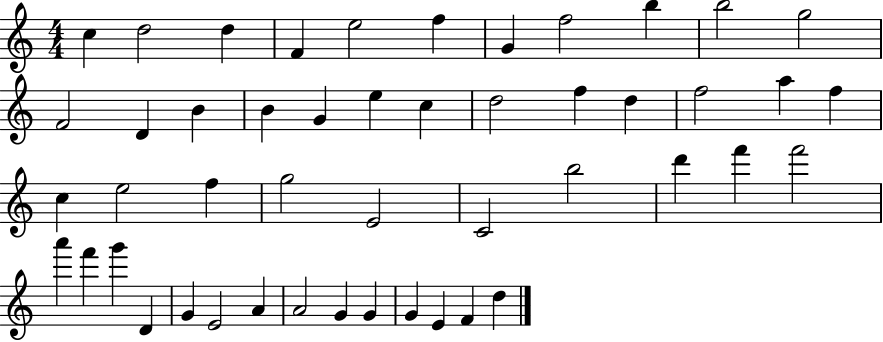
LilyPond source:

{
  \clef treble
  \numericTimeSignature
  \time 4/4
  \key c \major
  c''4 d''2 d''4 | f'4 e''2 f''4 | g'4 f''2 b''4 | b''2 g''2 | \break f'2 d'4 b'4 | b'4 g'4 e''4 c''4 | d''2 f''4 d''4 | f''2 a''4 f''4 | \break c''4 e''2 f''4 | g''2 e'2 | c'2 b''2 | d'''4 f'''4 f'''2 | \break a'''4 f'''4 g'''4 d'4 | g'4 e'2 a'4 | a'2 g'4 g'4 | g'4 e'4 f'4 d''4 | \break \bar "|."
}